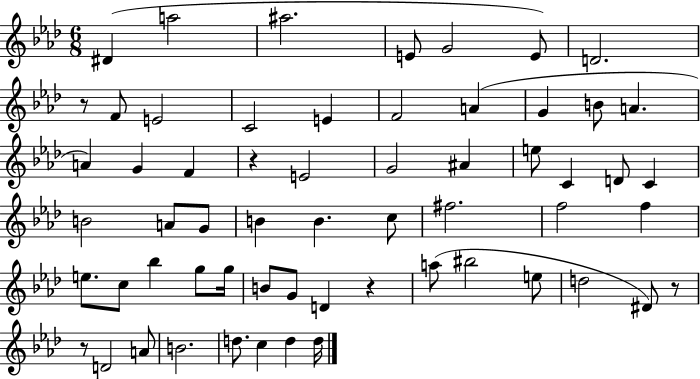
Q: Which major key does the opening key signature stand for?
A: Ab major